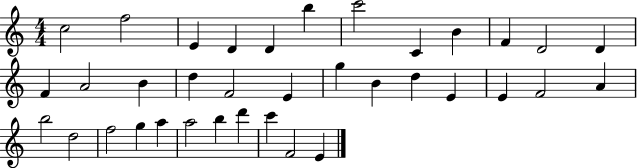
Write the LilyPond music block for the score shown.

{
  \clef treble
  \numericTimeSignature
  \time 4/4
  \key c \major
  c''2 f''2 | e'4 d'4 d'4 b''4 | c'''2 c'4 b'4 | f'4 d'2 d'4 | \break f'4 a'2 b'4 | d''4 f'2 e'4 | g''4 b'4 d''4 e'4 | e'4 f'2 a'4 | \break b''2 d''2 | f''2 g''4 a''4 | a''2 b''4 d'''4 | c'''4 f'2 e'4 | \break \bar "|."
}